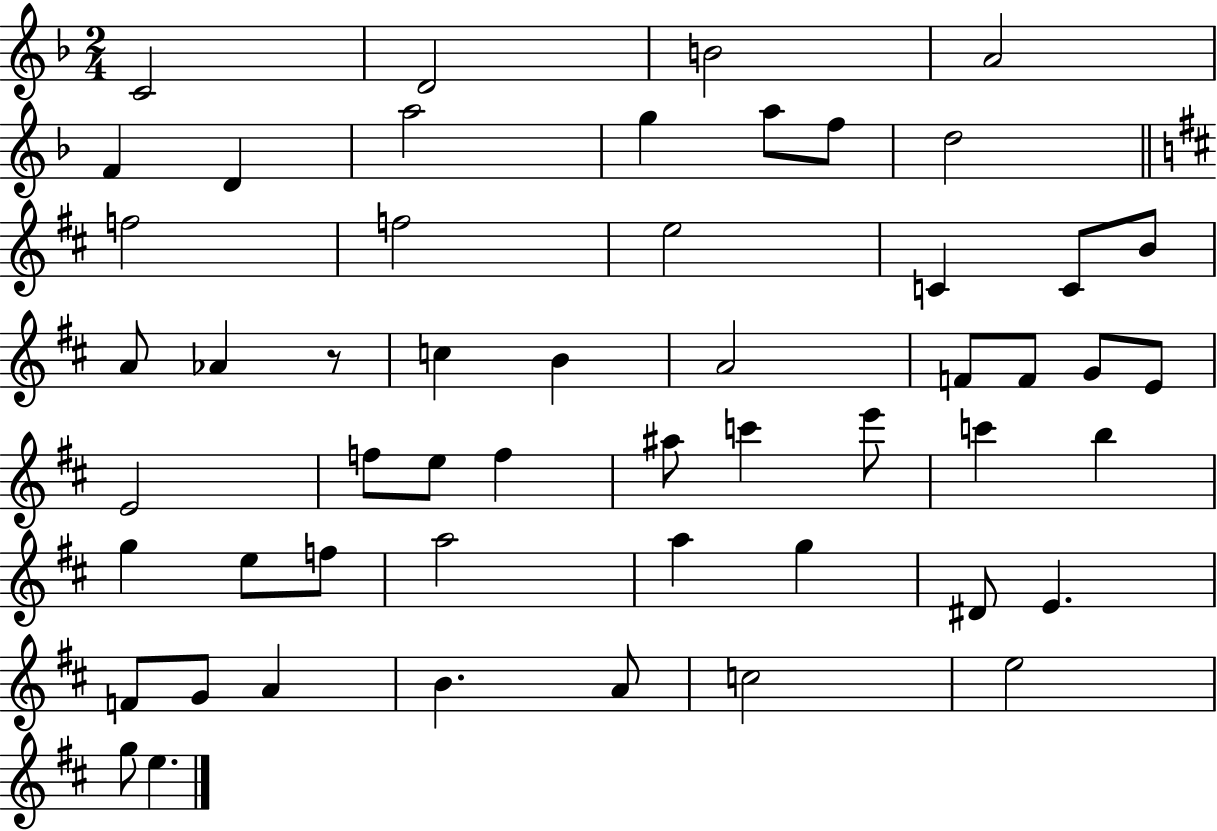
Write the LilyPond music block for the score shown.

{
  \clef treble
  \numericTimeSignature
  \time 2/4
  \key f \major
  c'2 | d'2 | b'2 | a'2 | \break f'4 d'4 | a''2 | g''4 a''8 f''8 | d''2 | \break \bar "||" \break \key d \major f''2 | f''2 | e''2 | c'4 c'8 b'8 | \break a'8 aes'4 r8 | c''4 b'4 | a'2 | f'8 f'8 g'8 e'8 | \break e'2 | f''8 e''8 f''4 | ais''8 c'''4 e'''8 | c'''4 b''4 | \break g''4 e''8 f''8 | a''2 | a''4 g''4 | dis'8 e'4. | \break f'8 g'8 a'4 | b'4. a'8 | c''2 | e''2 | \break g''8 e''4. | \bar "|."
}